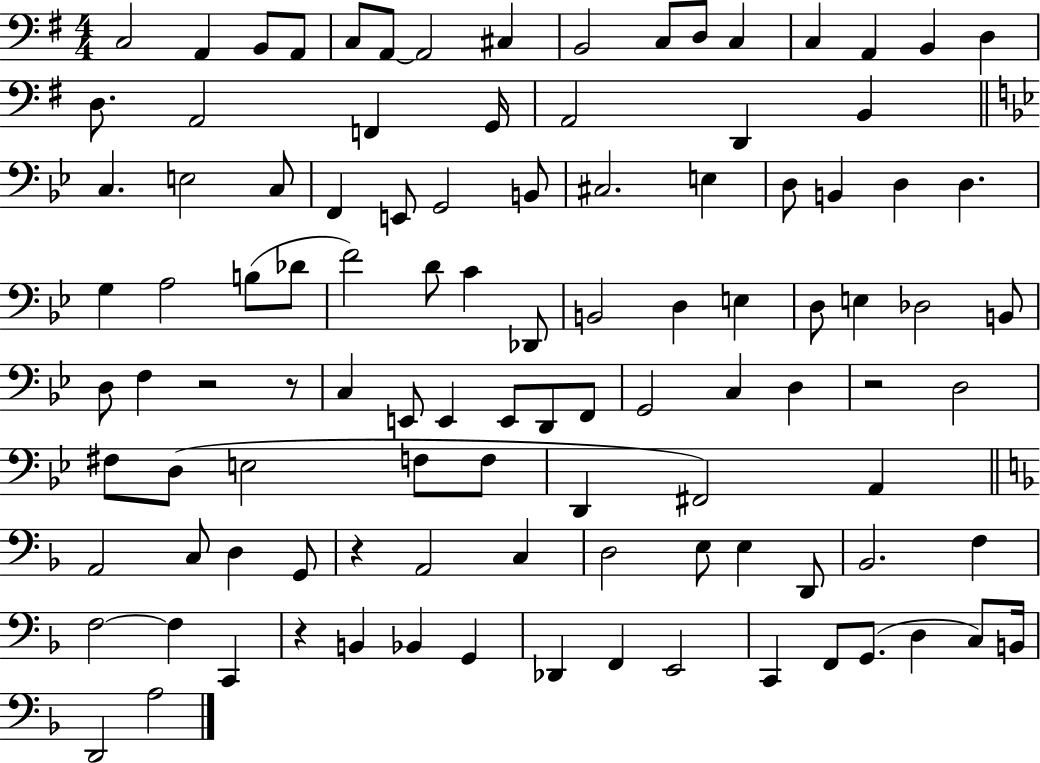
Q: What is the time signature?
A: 4/4